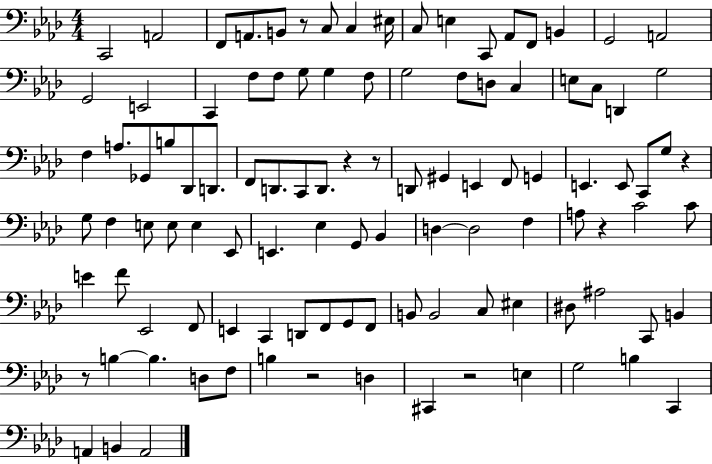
C2/h A2/h F2/e A2/e. B2/e R/e C3/e C3/q E#3/s C3/e E3/q C2/e Ab2/e F2/e B2/q G2/h A2/h G2/h E2/h C2/q F3/e F3/e G3/e G3/q F3/e G3/h F3/e D3/e C3/q E3/e C3/e D2/q G3/h F3/q A3/e. Gb2/e B3/e Db2/e D2/e. F2/e D2/e. C2/e D2/e. R/q R/e D2/e G#2/q E2/q F2/e G2/q E2/q. E2/e C2/e G3/e R/q G3/e F3/q E3/e E3/e E3/q Eb2/e E2/q. Eb3/q G2/e Bb2/q D3/q D3/h F3/q A3/e R/q C4/h C4/e E4/q F4/e Eb2/h F2/e E2/q C2/q D2/e F2/e G2/e F2/e B2/e B2/h C3/e E#3/q D#3/e A#3/h C2/e B2/q R/e B3/q B3/q. D3/e F3/e B3/q R/h D3/q C#2/q R/h E3/q G3/h B3/q C2/q A2/q B2/q A2/h